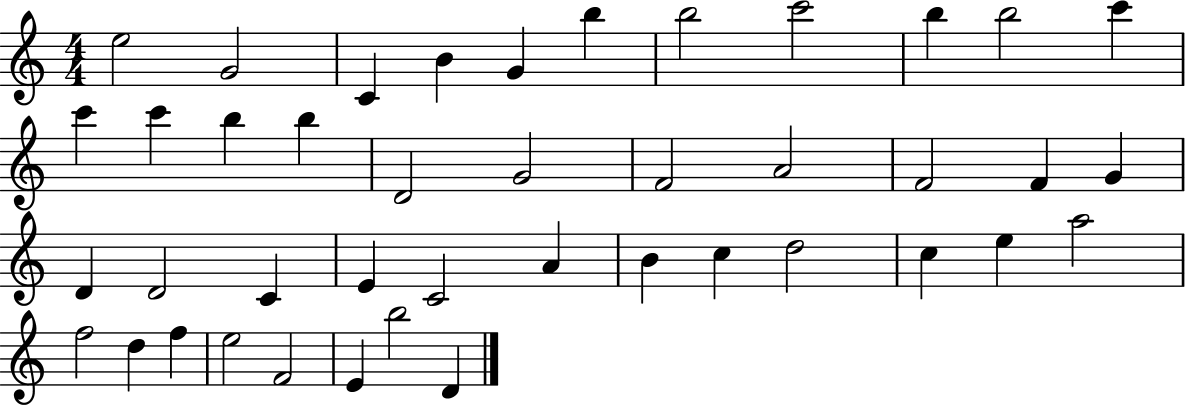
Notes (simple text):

E5/h G4/h C4/q B4/q G4/q B5/q B5/h C6/h B5/q B5/h C6/q C6/q C6/q B5/q B5/q D4/h G4/h F4/h A4/h F4/h F4/q G4/q D4/q D4/h C4/q E4/q C4/h A4/q B4/q C5/q D5/h C5/q E5/q A5/h F5/h D5/q F5/q E5/h F4/h E4/q B5/h D4/q